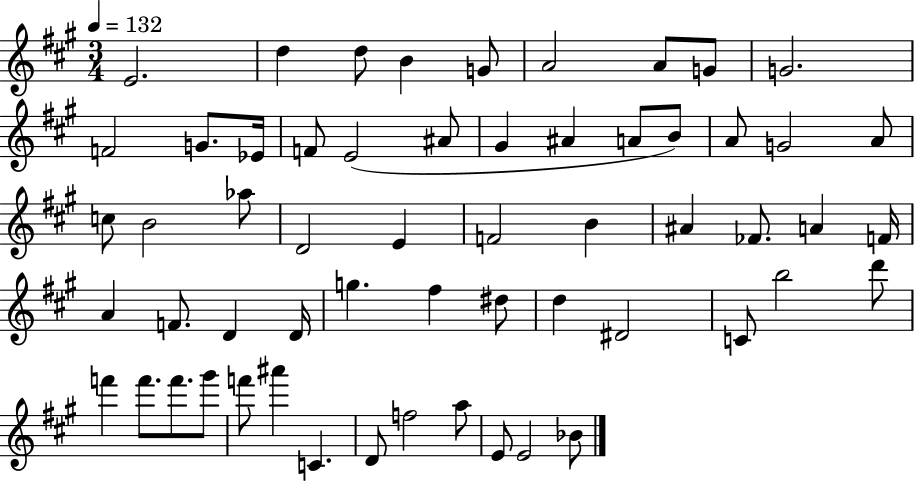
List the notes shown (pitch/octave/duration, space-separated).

E4/h. D5/q D5/e B4/q G4/e A4/h A4/e G4/e G4/h. F4/h G4/e. Eb4/s F4/e E4/h A#4/e G#4/q A#4/q A4/e B4/e A4/e G4/h A4/e C5/e B4/h Ab5/e D4/h E4/q F4/h B4/q A#4/q Fb4/e. A4/q F4/s A4/q F4/e. D4/q D4/s G5/q. F#5/q D#5/e D5/q D#4/h C4/e B5/h D6/e F6/q F6/e. F6/e. G#6/e F6/e A#6/q C4/q. D4/e F5/h A5/e E4/e E4/h Bb4/e